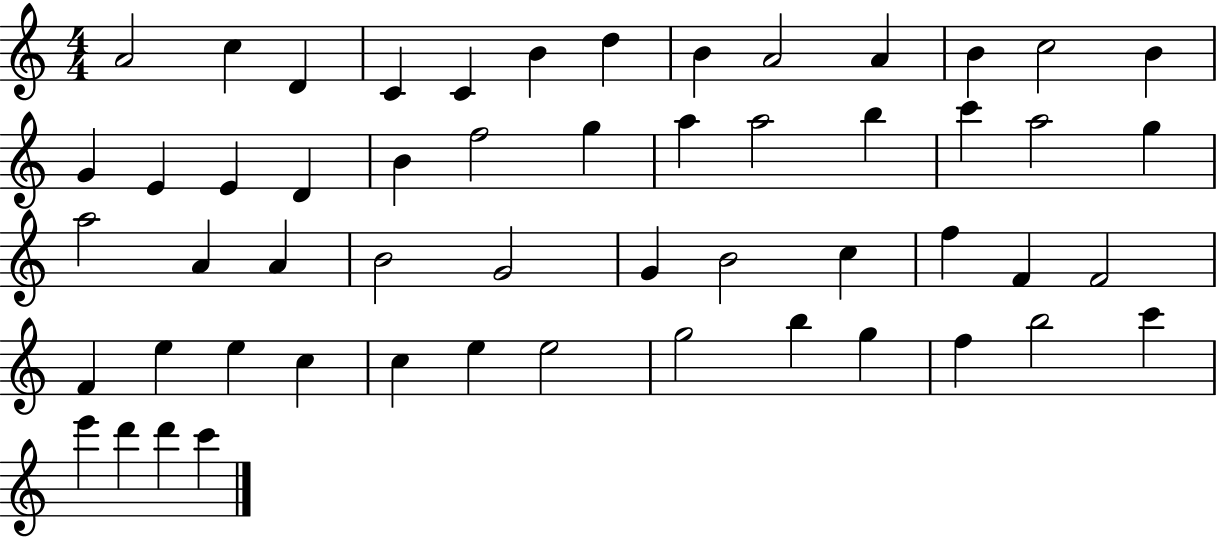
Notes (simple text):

A4/h C5/q D4/q C4/q C4/q B4/q D5/q B4/q A4/h A4/q B4/q C5/h B4/q G4/q E4/q E4/q D4/q B4/q F5/h G5/q A5/q A5/h B5/q C6/q A5/h G5/q A5/h A4/q A4/q B4/h G4/h G4/q B4/h C5/q F5/q F4/q F4/h F4/q E5/q E5/q C5/q C5/q E5/q E5/h G5/h B5/q G5/q F5/q B5/h C6/q E6/q D6/q D6/q C6/q